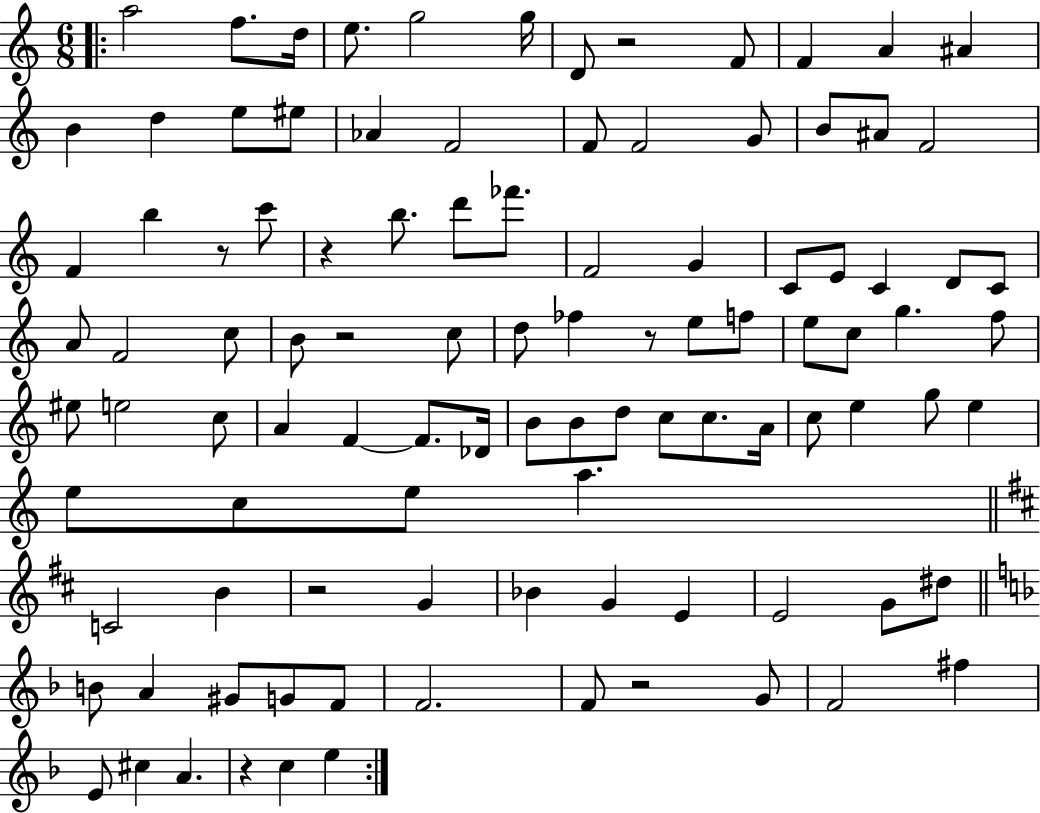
{
  \clef treble
  \numericTimeSignature
  \time 6/8
  \key c \major
  \repeat volta 2 { \bar ".|:" a''2 f''8. d''16 | e''8. g''2 g''16 | d'8 r2 f'8 | f'4 a'4 ais'4 | \break b'4 d''4 e''8 eis''8 | aes'4 f'2 | f'8 f'2 g'8 | b'8 ais'8 f'2 | \break f'4 b''4 r8 c'''8 | r4 b''8. d'''8 fes'''8. | f'2 g'4 | c'8 e'8 c'4 d'8 c'8 | \break a'8 f'2 c''8 | b'8 r2 c''8 | d''8 fes''4 r8 e''8 f''8 | e''8 c''8 g''4. f''8 | \break eis''8 e''2 c''8 | a'4 f'4~ f'8. des'16 | b'8 b'8 d''8 c''8 c''8. a'16 | c''8 e''4 g''8 e''4 | \break e''8 c''8 e''8 a''4. | \bar "||" \break \key d \major c'2 b'4 | r2 g'4 | bes'4 g'4 e'4 | e'2 g'8 dis''8 | \break \bar "||" \break \key f \major b'8 a'4 gis'8 g'8 f'8 | f'2. | f'8 r2 g'8 | f'2 fis''4 | \break e'8 cis''4 a'4. | r4 c''4 e''4 | }
}